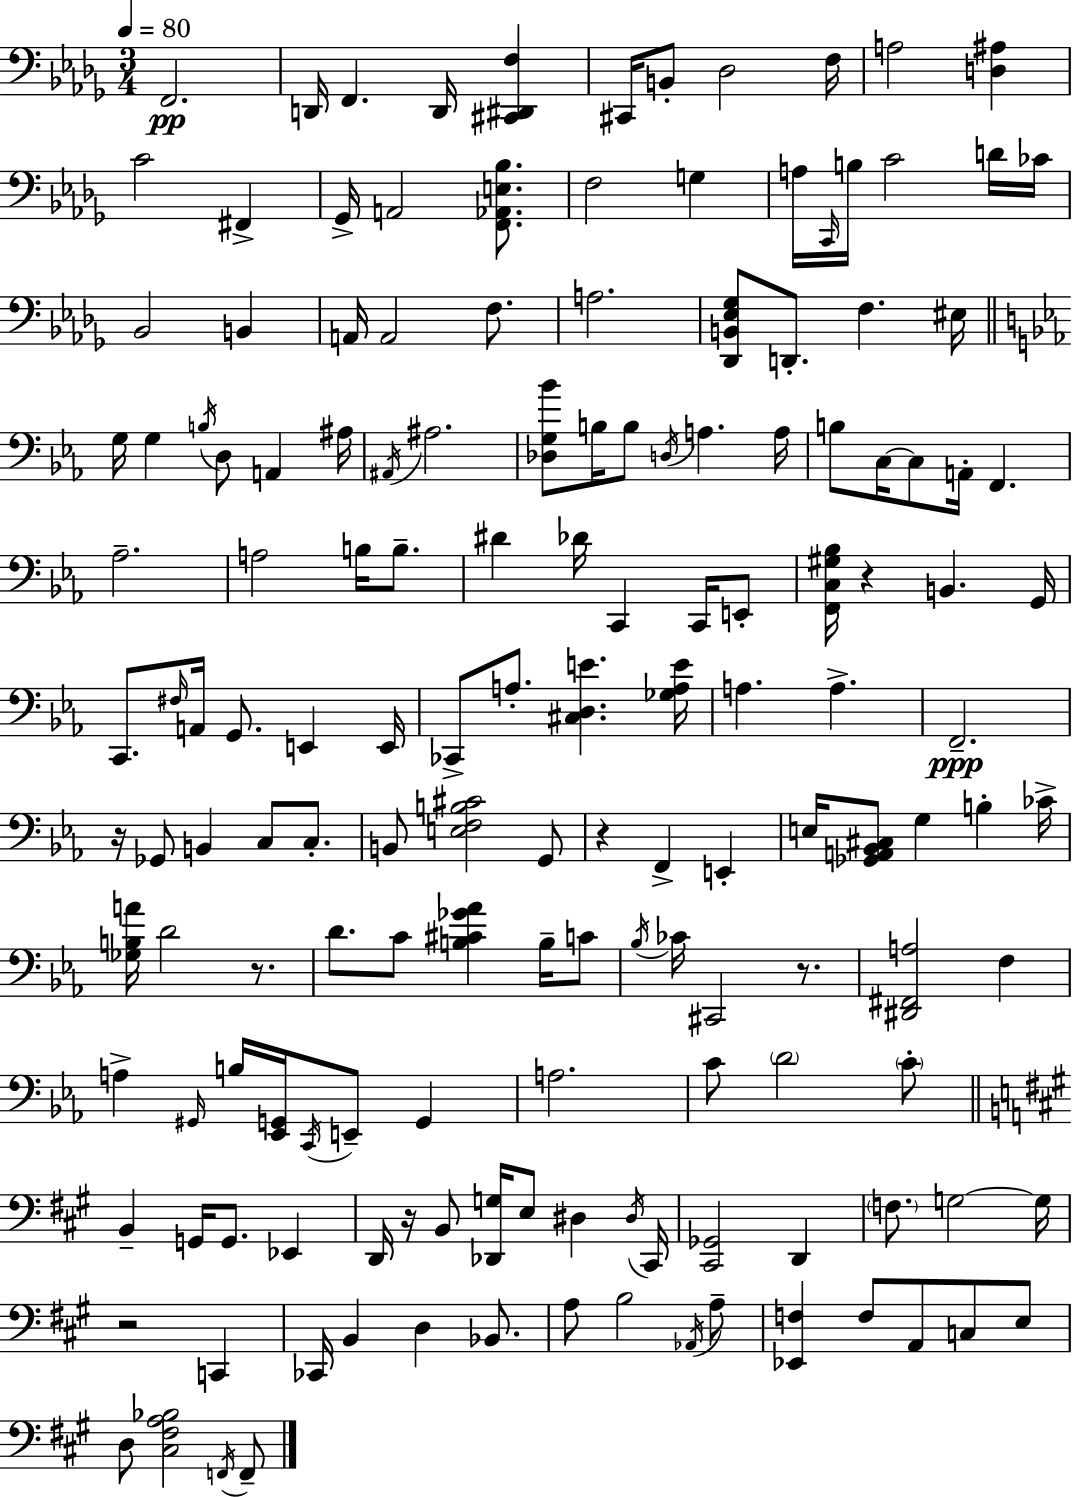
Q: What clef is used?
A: bass